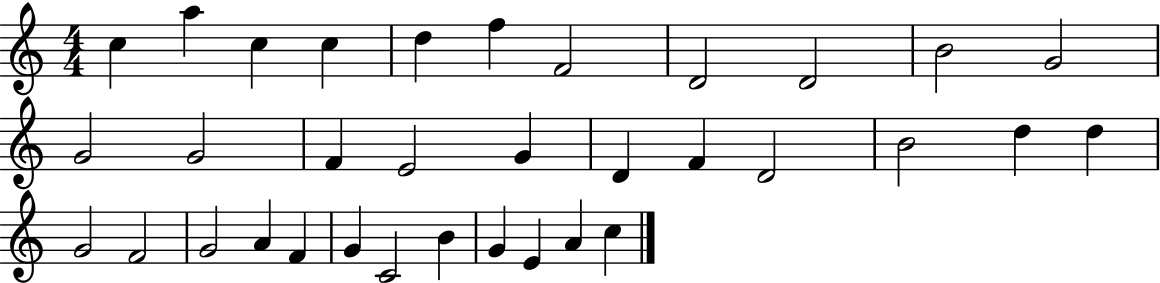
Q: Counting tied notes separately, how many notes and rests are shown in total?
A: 34